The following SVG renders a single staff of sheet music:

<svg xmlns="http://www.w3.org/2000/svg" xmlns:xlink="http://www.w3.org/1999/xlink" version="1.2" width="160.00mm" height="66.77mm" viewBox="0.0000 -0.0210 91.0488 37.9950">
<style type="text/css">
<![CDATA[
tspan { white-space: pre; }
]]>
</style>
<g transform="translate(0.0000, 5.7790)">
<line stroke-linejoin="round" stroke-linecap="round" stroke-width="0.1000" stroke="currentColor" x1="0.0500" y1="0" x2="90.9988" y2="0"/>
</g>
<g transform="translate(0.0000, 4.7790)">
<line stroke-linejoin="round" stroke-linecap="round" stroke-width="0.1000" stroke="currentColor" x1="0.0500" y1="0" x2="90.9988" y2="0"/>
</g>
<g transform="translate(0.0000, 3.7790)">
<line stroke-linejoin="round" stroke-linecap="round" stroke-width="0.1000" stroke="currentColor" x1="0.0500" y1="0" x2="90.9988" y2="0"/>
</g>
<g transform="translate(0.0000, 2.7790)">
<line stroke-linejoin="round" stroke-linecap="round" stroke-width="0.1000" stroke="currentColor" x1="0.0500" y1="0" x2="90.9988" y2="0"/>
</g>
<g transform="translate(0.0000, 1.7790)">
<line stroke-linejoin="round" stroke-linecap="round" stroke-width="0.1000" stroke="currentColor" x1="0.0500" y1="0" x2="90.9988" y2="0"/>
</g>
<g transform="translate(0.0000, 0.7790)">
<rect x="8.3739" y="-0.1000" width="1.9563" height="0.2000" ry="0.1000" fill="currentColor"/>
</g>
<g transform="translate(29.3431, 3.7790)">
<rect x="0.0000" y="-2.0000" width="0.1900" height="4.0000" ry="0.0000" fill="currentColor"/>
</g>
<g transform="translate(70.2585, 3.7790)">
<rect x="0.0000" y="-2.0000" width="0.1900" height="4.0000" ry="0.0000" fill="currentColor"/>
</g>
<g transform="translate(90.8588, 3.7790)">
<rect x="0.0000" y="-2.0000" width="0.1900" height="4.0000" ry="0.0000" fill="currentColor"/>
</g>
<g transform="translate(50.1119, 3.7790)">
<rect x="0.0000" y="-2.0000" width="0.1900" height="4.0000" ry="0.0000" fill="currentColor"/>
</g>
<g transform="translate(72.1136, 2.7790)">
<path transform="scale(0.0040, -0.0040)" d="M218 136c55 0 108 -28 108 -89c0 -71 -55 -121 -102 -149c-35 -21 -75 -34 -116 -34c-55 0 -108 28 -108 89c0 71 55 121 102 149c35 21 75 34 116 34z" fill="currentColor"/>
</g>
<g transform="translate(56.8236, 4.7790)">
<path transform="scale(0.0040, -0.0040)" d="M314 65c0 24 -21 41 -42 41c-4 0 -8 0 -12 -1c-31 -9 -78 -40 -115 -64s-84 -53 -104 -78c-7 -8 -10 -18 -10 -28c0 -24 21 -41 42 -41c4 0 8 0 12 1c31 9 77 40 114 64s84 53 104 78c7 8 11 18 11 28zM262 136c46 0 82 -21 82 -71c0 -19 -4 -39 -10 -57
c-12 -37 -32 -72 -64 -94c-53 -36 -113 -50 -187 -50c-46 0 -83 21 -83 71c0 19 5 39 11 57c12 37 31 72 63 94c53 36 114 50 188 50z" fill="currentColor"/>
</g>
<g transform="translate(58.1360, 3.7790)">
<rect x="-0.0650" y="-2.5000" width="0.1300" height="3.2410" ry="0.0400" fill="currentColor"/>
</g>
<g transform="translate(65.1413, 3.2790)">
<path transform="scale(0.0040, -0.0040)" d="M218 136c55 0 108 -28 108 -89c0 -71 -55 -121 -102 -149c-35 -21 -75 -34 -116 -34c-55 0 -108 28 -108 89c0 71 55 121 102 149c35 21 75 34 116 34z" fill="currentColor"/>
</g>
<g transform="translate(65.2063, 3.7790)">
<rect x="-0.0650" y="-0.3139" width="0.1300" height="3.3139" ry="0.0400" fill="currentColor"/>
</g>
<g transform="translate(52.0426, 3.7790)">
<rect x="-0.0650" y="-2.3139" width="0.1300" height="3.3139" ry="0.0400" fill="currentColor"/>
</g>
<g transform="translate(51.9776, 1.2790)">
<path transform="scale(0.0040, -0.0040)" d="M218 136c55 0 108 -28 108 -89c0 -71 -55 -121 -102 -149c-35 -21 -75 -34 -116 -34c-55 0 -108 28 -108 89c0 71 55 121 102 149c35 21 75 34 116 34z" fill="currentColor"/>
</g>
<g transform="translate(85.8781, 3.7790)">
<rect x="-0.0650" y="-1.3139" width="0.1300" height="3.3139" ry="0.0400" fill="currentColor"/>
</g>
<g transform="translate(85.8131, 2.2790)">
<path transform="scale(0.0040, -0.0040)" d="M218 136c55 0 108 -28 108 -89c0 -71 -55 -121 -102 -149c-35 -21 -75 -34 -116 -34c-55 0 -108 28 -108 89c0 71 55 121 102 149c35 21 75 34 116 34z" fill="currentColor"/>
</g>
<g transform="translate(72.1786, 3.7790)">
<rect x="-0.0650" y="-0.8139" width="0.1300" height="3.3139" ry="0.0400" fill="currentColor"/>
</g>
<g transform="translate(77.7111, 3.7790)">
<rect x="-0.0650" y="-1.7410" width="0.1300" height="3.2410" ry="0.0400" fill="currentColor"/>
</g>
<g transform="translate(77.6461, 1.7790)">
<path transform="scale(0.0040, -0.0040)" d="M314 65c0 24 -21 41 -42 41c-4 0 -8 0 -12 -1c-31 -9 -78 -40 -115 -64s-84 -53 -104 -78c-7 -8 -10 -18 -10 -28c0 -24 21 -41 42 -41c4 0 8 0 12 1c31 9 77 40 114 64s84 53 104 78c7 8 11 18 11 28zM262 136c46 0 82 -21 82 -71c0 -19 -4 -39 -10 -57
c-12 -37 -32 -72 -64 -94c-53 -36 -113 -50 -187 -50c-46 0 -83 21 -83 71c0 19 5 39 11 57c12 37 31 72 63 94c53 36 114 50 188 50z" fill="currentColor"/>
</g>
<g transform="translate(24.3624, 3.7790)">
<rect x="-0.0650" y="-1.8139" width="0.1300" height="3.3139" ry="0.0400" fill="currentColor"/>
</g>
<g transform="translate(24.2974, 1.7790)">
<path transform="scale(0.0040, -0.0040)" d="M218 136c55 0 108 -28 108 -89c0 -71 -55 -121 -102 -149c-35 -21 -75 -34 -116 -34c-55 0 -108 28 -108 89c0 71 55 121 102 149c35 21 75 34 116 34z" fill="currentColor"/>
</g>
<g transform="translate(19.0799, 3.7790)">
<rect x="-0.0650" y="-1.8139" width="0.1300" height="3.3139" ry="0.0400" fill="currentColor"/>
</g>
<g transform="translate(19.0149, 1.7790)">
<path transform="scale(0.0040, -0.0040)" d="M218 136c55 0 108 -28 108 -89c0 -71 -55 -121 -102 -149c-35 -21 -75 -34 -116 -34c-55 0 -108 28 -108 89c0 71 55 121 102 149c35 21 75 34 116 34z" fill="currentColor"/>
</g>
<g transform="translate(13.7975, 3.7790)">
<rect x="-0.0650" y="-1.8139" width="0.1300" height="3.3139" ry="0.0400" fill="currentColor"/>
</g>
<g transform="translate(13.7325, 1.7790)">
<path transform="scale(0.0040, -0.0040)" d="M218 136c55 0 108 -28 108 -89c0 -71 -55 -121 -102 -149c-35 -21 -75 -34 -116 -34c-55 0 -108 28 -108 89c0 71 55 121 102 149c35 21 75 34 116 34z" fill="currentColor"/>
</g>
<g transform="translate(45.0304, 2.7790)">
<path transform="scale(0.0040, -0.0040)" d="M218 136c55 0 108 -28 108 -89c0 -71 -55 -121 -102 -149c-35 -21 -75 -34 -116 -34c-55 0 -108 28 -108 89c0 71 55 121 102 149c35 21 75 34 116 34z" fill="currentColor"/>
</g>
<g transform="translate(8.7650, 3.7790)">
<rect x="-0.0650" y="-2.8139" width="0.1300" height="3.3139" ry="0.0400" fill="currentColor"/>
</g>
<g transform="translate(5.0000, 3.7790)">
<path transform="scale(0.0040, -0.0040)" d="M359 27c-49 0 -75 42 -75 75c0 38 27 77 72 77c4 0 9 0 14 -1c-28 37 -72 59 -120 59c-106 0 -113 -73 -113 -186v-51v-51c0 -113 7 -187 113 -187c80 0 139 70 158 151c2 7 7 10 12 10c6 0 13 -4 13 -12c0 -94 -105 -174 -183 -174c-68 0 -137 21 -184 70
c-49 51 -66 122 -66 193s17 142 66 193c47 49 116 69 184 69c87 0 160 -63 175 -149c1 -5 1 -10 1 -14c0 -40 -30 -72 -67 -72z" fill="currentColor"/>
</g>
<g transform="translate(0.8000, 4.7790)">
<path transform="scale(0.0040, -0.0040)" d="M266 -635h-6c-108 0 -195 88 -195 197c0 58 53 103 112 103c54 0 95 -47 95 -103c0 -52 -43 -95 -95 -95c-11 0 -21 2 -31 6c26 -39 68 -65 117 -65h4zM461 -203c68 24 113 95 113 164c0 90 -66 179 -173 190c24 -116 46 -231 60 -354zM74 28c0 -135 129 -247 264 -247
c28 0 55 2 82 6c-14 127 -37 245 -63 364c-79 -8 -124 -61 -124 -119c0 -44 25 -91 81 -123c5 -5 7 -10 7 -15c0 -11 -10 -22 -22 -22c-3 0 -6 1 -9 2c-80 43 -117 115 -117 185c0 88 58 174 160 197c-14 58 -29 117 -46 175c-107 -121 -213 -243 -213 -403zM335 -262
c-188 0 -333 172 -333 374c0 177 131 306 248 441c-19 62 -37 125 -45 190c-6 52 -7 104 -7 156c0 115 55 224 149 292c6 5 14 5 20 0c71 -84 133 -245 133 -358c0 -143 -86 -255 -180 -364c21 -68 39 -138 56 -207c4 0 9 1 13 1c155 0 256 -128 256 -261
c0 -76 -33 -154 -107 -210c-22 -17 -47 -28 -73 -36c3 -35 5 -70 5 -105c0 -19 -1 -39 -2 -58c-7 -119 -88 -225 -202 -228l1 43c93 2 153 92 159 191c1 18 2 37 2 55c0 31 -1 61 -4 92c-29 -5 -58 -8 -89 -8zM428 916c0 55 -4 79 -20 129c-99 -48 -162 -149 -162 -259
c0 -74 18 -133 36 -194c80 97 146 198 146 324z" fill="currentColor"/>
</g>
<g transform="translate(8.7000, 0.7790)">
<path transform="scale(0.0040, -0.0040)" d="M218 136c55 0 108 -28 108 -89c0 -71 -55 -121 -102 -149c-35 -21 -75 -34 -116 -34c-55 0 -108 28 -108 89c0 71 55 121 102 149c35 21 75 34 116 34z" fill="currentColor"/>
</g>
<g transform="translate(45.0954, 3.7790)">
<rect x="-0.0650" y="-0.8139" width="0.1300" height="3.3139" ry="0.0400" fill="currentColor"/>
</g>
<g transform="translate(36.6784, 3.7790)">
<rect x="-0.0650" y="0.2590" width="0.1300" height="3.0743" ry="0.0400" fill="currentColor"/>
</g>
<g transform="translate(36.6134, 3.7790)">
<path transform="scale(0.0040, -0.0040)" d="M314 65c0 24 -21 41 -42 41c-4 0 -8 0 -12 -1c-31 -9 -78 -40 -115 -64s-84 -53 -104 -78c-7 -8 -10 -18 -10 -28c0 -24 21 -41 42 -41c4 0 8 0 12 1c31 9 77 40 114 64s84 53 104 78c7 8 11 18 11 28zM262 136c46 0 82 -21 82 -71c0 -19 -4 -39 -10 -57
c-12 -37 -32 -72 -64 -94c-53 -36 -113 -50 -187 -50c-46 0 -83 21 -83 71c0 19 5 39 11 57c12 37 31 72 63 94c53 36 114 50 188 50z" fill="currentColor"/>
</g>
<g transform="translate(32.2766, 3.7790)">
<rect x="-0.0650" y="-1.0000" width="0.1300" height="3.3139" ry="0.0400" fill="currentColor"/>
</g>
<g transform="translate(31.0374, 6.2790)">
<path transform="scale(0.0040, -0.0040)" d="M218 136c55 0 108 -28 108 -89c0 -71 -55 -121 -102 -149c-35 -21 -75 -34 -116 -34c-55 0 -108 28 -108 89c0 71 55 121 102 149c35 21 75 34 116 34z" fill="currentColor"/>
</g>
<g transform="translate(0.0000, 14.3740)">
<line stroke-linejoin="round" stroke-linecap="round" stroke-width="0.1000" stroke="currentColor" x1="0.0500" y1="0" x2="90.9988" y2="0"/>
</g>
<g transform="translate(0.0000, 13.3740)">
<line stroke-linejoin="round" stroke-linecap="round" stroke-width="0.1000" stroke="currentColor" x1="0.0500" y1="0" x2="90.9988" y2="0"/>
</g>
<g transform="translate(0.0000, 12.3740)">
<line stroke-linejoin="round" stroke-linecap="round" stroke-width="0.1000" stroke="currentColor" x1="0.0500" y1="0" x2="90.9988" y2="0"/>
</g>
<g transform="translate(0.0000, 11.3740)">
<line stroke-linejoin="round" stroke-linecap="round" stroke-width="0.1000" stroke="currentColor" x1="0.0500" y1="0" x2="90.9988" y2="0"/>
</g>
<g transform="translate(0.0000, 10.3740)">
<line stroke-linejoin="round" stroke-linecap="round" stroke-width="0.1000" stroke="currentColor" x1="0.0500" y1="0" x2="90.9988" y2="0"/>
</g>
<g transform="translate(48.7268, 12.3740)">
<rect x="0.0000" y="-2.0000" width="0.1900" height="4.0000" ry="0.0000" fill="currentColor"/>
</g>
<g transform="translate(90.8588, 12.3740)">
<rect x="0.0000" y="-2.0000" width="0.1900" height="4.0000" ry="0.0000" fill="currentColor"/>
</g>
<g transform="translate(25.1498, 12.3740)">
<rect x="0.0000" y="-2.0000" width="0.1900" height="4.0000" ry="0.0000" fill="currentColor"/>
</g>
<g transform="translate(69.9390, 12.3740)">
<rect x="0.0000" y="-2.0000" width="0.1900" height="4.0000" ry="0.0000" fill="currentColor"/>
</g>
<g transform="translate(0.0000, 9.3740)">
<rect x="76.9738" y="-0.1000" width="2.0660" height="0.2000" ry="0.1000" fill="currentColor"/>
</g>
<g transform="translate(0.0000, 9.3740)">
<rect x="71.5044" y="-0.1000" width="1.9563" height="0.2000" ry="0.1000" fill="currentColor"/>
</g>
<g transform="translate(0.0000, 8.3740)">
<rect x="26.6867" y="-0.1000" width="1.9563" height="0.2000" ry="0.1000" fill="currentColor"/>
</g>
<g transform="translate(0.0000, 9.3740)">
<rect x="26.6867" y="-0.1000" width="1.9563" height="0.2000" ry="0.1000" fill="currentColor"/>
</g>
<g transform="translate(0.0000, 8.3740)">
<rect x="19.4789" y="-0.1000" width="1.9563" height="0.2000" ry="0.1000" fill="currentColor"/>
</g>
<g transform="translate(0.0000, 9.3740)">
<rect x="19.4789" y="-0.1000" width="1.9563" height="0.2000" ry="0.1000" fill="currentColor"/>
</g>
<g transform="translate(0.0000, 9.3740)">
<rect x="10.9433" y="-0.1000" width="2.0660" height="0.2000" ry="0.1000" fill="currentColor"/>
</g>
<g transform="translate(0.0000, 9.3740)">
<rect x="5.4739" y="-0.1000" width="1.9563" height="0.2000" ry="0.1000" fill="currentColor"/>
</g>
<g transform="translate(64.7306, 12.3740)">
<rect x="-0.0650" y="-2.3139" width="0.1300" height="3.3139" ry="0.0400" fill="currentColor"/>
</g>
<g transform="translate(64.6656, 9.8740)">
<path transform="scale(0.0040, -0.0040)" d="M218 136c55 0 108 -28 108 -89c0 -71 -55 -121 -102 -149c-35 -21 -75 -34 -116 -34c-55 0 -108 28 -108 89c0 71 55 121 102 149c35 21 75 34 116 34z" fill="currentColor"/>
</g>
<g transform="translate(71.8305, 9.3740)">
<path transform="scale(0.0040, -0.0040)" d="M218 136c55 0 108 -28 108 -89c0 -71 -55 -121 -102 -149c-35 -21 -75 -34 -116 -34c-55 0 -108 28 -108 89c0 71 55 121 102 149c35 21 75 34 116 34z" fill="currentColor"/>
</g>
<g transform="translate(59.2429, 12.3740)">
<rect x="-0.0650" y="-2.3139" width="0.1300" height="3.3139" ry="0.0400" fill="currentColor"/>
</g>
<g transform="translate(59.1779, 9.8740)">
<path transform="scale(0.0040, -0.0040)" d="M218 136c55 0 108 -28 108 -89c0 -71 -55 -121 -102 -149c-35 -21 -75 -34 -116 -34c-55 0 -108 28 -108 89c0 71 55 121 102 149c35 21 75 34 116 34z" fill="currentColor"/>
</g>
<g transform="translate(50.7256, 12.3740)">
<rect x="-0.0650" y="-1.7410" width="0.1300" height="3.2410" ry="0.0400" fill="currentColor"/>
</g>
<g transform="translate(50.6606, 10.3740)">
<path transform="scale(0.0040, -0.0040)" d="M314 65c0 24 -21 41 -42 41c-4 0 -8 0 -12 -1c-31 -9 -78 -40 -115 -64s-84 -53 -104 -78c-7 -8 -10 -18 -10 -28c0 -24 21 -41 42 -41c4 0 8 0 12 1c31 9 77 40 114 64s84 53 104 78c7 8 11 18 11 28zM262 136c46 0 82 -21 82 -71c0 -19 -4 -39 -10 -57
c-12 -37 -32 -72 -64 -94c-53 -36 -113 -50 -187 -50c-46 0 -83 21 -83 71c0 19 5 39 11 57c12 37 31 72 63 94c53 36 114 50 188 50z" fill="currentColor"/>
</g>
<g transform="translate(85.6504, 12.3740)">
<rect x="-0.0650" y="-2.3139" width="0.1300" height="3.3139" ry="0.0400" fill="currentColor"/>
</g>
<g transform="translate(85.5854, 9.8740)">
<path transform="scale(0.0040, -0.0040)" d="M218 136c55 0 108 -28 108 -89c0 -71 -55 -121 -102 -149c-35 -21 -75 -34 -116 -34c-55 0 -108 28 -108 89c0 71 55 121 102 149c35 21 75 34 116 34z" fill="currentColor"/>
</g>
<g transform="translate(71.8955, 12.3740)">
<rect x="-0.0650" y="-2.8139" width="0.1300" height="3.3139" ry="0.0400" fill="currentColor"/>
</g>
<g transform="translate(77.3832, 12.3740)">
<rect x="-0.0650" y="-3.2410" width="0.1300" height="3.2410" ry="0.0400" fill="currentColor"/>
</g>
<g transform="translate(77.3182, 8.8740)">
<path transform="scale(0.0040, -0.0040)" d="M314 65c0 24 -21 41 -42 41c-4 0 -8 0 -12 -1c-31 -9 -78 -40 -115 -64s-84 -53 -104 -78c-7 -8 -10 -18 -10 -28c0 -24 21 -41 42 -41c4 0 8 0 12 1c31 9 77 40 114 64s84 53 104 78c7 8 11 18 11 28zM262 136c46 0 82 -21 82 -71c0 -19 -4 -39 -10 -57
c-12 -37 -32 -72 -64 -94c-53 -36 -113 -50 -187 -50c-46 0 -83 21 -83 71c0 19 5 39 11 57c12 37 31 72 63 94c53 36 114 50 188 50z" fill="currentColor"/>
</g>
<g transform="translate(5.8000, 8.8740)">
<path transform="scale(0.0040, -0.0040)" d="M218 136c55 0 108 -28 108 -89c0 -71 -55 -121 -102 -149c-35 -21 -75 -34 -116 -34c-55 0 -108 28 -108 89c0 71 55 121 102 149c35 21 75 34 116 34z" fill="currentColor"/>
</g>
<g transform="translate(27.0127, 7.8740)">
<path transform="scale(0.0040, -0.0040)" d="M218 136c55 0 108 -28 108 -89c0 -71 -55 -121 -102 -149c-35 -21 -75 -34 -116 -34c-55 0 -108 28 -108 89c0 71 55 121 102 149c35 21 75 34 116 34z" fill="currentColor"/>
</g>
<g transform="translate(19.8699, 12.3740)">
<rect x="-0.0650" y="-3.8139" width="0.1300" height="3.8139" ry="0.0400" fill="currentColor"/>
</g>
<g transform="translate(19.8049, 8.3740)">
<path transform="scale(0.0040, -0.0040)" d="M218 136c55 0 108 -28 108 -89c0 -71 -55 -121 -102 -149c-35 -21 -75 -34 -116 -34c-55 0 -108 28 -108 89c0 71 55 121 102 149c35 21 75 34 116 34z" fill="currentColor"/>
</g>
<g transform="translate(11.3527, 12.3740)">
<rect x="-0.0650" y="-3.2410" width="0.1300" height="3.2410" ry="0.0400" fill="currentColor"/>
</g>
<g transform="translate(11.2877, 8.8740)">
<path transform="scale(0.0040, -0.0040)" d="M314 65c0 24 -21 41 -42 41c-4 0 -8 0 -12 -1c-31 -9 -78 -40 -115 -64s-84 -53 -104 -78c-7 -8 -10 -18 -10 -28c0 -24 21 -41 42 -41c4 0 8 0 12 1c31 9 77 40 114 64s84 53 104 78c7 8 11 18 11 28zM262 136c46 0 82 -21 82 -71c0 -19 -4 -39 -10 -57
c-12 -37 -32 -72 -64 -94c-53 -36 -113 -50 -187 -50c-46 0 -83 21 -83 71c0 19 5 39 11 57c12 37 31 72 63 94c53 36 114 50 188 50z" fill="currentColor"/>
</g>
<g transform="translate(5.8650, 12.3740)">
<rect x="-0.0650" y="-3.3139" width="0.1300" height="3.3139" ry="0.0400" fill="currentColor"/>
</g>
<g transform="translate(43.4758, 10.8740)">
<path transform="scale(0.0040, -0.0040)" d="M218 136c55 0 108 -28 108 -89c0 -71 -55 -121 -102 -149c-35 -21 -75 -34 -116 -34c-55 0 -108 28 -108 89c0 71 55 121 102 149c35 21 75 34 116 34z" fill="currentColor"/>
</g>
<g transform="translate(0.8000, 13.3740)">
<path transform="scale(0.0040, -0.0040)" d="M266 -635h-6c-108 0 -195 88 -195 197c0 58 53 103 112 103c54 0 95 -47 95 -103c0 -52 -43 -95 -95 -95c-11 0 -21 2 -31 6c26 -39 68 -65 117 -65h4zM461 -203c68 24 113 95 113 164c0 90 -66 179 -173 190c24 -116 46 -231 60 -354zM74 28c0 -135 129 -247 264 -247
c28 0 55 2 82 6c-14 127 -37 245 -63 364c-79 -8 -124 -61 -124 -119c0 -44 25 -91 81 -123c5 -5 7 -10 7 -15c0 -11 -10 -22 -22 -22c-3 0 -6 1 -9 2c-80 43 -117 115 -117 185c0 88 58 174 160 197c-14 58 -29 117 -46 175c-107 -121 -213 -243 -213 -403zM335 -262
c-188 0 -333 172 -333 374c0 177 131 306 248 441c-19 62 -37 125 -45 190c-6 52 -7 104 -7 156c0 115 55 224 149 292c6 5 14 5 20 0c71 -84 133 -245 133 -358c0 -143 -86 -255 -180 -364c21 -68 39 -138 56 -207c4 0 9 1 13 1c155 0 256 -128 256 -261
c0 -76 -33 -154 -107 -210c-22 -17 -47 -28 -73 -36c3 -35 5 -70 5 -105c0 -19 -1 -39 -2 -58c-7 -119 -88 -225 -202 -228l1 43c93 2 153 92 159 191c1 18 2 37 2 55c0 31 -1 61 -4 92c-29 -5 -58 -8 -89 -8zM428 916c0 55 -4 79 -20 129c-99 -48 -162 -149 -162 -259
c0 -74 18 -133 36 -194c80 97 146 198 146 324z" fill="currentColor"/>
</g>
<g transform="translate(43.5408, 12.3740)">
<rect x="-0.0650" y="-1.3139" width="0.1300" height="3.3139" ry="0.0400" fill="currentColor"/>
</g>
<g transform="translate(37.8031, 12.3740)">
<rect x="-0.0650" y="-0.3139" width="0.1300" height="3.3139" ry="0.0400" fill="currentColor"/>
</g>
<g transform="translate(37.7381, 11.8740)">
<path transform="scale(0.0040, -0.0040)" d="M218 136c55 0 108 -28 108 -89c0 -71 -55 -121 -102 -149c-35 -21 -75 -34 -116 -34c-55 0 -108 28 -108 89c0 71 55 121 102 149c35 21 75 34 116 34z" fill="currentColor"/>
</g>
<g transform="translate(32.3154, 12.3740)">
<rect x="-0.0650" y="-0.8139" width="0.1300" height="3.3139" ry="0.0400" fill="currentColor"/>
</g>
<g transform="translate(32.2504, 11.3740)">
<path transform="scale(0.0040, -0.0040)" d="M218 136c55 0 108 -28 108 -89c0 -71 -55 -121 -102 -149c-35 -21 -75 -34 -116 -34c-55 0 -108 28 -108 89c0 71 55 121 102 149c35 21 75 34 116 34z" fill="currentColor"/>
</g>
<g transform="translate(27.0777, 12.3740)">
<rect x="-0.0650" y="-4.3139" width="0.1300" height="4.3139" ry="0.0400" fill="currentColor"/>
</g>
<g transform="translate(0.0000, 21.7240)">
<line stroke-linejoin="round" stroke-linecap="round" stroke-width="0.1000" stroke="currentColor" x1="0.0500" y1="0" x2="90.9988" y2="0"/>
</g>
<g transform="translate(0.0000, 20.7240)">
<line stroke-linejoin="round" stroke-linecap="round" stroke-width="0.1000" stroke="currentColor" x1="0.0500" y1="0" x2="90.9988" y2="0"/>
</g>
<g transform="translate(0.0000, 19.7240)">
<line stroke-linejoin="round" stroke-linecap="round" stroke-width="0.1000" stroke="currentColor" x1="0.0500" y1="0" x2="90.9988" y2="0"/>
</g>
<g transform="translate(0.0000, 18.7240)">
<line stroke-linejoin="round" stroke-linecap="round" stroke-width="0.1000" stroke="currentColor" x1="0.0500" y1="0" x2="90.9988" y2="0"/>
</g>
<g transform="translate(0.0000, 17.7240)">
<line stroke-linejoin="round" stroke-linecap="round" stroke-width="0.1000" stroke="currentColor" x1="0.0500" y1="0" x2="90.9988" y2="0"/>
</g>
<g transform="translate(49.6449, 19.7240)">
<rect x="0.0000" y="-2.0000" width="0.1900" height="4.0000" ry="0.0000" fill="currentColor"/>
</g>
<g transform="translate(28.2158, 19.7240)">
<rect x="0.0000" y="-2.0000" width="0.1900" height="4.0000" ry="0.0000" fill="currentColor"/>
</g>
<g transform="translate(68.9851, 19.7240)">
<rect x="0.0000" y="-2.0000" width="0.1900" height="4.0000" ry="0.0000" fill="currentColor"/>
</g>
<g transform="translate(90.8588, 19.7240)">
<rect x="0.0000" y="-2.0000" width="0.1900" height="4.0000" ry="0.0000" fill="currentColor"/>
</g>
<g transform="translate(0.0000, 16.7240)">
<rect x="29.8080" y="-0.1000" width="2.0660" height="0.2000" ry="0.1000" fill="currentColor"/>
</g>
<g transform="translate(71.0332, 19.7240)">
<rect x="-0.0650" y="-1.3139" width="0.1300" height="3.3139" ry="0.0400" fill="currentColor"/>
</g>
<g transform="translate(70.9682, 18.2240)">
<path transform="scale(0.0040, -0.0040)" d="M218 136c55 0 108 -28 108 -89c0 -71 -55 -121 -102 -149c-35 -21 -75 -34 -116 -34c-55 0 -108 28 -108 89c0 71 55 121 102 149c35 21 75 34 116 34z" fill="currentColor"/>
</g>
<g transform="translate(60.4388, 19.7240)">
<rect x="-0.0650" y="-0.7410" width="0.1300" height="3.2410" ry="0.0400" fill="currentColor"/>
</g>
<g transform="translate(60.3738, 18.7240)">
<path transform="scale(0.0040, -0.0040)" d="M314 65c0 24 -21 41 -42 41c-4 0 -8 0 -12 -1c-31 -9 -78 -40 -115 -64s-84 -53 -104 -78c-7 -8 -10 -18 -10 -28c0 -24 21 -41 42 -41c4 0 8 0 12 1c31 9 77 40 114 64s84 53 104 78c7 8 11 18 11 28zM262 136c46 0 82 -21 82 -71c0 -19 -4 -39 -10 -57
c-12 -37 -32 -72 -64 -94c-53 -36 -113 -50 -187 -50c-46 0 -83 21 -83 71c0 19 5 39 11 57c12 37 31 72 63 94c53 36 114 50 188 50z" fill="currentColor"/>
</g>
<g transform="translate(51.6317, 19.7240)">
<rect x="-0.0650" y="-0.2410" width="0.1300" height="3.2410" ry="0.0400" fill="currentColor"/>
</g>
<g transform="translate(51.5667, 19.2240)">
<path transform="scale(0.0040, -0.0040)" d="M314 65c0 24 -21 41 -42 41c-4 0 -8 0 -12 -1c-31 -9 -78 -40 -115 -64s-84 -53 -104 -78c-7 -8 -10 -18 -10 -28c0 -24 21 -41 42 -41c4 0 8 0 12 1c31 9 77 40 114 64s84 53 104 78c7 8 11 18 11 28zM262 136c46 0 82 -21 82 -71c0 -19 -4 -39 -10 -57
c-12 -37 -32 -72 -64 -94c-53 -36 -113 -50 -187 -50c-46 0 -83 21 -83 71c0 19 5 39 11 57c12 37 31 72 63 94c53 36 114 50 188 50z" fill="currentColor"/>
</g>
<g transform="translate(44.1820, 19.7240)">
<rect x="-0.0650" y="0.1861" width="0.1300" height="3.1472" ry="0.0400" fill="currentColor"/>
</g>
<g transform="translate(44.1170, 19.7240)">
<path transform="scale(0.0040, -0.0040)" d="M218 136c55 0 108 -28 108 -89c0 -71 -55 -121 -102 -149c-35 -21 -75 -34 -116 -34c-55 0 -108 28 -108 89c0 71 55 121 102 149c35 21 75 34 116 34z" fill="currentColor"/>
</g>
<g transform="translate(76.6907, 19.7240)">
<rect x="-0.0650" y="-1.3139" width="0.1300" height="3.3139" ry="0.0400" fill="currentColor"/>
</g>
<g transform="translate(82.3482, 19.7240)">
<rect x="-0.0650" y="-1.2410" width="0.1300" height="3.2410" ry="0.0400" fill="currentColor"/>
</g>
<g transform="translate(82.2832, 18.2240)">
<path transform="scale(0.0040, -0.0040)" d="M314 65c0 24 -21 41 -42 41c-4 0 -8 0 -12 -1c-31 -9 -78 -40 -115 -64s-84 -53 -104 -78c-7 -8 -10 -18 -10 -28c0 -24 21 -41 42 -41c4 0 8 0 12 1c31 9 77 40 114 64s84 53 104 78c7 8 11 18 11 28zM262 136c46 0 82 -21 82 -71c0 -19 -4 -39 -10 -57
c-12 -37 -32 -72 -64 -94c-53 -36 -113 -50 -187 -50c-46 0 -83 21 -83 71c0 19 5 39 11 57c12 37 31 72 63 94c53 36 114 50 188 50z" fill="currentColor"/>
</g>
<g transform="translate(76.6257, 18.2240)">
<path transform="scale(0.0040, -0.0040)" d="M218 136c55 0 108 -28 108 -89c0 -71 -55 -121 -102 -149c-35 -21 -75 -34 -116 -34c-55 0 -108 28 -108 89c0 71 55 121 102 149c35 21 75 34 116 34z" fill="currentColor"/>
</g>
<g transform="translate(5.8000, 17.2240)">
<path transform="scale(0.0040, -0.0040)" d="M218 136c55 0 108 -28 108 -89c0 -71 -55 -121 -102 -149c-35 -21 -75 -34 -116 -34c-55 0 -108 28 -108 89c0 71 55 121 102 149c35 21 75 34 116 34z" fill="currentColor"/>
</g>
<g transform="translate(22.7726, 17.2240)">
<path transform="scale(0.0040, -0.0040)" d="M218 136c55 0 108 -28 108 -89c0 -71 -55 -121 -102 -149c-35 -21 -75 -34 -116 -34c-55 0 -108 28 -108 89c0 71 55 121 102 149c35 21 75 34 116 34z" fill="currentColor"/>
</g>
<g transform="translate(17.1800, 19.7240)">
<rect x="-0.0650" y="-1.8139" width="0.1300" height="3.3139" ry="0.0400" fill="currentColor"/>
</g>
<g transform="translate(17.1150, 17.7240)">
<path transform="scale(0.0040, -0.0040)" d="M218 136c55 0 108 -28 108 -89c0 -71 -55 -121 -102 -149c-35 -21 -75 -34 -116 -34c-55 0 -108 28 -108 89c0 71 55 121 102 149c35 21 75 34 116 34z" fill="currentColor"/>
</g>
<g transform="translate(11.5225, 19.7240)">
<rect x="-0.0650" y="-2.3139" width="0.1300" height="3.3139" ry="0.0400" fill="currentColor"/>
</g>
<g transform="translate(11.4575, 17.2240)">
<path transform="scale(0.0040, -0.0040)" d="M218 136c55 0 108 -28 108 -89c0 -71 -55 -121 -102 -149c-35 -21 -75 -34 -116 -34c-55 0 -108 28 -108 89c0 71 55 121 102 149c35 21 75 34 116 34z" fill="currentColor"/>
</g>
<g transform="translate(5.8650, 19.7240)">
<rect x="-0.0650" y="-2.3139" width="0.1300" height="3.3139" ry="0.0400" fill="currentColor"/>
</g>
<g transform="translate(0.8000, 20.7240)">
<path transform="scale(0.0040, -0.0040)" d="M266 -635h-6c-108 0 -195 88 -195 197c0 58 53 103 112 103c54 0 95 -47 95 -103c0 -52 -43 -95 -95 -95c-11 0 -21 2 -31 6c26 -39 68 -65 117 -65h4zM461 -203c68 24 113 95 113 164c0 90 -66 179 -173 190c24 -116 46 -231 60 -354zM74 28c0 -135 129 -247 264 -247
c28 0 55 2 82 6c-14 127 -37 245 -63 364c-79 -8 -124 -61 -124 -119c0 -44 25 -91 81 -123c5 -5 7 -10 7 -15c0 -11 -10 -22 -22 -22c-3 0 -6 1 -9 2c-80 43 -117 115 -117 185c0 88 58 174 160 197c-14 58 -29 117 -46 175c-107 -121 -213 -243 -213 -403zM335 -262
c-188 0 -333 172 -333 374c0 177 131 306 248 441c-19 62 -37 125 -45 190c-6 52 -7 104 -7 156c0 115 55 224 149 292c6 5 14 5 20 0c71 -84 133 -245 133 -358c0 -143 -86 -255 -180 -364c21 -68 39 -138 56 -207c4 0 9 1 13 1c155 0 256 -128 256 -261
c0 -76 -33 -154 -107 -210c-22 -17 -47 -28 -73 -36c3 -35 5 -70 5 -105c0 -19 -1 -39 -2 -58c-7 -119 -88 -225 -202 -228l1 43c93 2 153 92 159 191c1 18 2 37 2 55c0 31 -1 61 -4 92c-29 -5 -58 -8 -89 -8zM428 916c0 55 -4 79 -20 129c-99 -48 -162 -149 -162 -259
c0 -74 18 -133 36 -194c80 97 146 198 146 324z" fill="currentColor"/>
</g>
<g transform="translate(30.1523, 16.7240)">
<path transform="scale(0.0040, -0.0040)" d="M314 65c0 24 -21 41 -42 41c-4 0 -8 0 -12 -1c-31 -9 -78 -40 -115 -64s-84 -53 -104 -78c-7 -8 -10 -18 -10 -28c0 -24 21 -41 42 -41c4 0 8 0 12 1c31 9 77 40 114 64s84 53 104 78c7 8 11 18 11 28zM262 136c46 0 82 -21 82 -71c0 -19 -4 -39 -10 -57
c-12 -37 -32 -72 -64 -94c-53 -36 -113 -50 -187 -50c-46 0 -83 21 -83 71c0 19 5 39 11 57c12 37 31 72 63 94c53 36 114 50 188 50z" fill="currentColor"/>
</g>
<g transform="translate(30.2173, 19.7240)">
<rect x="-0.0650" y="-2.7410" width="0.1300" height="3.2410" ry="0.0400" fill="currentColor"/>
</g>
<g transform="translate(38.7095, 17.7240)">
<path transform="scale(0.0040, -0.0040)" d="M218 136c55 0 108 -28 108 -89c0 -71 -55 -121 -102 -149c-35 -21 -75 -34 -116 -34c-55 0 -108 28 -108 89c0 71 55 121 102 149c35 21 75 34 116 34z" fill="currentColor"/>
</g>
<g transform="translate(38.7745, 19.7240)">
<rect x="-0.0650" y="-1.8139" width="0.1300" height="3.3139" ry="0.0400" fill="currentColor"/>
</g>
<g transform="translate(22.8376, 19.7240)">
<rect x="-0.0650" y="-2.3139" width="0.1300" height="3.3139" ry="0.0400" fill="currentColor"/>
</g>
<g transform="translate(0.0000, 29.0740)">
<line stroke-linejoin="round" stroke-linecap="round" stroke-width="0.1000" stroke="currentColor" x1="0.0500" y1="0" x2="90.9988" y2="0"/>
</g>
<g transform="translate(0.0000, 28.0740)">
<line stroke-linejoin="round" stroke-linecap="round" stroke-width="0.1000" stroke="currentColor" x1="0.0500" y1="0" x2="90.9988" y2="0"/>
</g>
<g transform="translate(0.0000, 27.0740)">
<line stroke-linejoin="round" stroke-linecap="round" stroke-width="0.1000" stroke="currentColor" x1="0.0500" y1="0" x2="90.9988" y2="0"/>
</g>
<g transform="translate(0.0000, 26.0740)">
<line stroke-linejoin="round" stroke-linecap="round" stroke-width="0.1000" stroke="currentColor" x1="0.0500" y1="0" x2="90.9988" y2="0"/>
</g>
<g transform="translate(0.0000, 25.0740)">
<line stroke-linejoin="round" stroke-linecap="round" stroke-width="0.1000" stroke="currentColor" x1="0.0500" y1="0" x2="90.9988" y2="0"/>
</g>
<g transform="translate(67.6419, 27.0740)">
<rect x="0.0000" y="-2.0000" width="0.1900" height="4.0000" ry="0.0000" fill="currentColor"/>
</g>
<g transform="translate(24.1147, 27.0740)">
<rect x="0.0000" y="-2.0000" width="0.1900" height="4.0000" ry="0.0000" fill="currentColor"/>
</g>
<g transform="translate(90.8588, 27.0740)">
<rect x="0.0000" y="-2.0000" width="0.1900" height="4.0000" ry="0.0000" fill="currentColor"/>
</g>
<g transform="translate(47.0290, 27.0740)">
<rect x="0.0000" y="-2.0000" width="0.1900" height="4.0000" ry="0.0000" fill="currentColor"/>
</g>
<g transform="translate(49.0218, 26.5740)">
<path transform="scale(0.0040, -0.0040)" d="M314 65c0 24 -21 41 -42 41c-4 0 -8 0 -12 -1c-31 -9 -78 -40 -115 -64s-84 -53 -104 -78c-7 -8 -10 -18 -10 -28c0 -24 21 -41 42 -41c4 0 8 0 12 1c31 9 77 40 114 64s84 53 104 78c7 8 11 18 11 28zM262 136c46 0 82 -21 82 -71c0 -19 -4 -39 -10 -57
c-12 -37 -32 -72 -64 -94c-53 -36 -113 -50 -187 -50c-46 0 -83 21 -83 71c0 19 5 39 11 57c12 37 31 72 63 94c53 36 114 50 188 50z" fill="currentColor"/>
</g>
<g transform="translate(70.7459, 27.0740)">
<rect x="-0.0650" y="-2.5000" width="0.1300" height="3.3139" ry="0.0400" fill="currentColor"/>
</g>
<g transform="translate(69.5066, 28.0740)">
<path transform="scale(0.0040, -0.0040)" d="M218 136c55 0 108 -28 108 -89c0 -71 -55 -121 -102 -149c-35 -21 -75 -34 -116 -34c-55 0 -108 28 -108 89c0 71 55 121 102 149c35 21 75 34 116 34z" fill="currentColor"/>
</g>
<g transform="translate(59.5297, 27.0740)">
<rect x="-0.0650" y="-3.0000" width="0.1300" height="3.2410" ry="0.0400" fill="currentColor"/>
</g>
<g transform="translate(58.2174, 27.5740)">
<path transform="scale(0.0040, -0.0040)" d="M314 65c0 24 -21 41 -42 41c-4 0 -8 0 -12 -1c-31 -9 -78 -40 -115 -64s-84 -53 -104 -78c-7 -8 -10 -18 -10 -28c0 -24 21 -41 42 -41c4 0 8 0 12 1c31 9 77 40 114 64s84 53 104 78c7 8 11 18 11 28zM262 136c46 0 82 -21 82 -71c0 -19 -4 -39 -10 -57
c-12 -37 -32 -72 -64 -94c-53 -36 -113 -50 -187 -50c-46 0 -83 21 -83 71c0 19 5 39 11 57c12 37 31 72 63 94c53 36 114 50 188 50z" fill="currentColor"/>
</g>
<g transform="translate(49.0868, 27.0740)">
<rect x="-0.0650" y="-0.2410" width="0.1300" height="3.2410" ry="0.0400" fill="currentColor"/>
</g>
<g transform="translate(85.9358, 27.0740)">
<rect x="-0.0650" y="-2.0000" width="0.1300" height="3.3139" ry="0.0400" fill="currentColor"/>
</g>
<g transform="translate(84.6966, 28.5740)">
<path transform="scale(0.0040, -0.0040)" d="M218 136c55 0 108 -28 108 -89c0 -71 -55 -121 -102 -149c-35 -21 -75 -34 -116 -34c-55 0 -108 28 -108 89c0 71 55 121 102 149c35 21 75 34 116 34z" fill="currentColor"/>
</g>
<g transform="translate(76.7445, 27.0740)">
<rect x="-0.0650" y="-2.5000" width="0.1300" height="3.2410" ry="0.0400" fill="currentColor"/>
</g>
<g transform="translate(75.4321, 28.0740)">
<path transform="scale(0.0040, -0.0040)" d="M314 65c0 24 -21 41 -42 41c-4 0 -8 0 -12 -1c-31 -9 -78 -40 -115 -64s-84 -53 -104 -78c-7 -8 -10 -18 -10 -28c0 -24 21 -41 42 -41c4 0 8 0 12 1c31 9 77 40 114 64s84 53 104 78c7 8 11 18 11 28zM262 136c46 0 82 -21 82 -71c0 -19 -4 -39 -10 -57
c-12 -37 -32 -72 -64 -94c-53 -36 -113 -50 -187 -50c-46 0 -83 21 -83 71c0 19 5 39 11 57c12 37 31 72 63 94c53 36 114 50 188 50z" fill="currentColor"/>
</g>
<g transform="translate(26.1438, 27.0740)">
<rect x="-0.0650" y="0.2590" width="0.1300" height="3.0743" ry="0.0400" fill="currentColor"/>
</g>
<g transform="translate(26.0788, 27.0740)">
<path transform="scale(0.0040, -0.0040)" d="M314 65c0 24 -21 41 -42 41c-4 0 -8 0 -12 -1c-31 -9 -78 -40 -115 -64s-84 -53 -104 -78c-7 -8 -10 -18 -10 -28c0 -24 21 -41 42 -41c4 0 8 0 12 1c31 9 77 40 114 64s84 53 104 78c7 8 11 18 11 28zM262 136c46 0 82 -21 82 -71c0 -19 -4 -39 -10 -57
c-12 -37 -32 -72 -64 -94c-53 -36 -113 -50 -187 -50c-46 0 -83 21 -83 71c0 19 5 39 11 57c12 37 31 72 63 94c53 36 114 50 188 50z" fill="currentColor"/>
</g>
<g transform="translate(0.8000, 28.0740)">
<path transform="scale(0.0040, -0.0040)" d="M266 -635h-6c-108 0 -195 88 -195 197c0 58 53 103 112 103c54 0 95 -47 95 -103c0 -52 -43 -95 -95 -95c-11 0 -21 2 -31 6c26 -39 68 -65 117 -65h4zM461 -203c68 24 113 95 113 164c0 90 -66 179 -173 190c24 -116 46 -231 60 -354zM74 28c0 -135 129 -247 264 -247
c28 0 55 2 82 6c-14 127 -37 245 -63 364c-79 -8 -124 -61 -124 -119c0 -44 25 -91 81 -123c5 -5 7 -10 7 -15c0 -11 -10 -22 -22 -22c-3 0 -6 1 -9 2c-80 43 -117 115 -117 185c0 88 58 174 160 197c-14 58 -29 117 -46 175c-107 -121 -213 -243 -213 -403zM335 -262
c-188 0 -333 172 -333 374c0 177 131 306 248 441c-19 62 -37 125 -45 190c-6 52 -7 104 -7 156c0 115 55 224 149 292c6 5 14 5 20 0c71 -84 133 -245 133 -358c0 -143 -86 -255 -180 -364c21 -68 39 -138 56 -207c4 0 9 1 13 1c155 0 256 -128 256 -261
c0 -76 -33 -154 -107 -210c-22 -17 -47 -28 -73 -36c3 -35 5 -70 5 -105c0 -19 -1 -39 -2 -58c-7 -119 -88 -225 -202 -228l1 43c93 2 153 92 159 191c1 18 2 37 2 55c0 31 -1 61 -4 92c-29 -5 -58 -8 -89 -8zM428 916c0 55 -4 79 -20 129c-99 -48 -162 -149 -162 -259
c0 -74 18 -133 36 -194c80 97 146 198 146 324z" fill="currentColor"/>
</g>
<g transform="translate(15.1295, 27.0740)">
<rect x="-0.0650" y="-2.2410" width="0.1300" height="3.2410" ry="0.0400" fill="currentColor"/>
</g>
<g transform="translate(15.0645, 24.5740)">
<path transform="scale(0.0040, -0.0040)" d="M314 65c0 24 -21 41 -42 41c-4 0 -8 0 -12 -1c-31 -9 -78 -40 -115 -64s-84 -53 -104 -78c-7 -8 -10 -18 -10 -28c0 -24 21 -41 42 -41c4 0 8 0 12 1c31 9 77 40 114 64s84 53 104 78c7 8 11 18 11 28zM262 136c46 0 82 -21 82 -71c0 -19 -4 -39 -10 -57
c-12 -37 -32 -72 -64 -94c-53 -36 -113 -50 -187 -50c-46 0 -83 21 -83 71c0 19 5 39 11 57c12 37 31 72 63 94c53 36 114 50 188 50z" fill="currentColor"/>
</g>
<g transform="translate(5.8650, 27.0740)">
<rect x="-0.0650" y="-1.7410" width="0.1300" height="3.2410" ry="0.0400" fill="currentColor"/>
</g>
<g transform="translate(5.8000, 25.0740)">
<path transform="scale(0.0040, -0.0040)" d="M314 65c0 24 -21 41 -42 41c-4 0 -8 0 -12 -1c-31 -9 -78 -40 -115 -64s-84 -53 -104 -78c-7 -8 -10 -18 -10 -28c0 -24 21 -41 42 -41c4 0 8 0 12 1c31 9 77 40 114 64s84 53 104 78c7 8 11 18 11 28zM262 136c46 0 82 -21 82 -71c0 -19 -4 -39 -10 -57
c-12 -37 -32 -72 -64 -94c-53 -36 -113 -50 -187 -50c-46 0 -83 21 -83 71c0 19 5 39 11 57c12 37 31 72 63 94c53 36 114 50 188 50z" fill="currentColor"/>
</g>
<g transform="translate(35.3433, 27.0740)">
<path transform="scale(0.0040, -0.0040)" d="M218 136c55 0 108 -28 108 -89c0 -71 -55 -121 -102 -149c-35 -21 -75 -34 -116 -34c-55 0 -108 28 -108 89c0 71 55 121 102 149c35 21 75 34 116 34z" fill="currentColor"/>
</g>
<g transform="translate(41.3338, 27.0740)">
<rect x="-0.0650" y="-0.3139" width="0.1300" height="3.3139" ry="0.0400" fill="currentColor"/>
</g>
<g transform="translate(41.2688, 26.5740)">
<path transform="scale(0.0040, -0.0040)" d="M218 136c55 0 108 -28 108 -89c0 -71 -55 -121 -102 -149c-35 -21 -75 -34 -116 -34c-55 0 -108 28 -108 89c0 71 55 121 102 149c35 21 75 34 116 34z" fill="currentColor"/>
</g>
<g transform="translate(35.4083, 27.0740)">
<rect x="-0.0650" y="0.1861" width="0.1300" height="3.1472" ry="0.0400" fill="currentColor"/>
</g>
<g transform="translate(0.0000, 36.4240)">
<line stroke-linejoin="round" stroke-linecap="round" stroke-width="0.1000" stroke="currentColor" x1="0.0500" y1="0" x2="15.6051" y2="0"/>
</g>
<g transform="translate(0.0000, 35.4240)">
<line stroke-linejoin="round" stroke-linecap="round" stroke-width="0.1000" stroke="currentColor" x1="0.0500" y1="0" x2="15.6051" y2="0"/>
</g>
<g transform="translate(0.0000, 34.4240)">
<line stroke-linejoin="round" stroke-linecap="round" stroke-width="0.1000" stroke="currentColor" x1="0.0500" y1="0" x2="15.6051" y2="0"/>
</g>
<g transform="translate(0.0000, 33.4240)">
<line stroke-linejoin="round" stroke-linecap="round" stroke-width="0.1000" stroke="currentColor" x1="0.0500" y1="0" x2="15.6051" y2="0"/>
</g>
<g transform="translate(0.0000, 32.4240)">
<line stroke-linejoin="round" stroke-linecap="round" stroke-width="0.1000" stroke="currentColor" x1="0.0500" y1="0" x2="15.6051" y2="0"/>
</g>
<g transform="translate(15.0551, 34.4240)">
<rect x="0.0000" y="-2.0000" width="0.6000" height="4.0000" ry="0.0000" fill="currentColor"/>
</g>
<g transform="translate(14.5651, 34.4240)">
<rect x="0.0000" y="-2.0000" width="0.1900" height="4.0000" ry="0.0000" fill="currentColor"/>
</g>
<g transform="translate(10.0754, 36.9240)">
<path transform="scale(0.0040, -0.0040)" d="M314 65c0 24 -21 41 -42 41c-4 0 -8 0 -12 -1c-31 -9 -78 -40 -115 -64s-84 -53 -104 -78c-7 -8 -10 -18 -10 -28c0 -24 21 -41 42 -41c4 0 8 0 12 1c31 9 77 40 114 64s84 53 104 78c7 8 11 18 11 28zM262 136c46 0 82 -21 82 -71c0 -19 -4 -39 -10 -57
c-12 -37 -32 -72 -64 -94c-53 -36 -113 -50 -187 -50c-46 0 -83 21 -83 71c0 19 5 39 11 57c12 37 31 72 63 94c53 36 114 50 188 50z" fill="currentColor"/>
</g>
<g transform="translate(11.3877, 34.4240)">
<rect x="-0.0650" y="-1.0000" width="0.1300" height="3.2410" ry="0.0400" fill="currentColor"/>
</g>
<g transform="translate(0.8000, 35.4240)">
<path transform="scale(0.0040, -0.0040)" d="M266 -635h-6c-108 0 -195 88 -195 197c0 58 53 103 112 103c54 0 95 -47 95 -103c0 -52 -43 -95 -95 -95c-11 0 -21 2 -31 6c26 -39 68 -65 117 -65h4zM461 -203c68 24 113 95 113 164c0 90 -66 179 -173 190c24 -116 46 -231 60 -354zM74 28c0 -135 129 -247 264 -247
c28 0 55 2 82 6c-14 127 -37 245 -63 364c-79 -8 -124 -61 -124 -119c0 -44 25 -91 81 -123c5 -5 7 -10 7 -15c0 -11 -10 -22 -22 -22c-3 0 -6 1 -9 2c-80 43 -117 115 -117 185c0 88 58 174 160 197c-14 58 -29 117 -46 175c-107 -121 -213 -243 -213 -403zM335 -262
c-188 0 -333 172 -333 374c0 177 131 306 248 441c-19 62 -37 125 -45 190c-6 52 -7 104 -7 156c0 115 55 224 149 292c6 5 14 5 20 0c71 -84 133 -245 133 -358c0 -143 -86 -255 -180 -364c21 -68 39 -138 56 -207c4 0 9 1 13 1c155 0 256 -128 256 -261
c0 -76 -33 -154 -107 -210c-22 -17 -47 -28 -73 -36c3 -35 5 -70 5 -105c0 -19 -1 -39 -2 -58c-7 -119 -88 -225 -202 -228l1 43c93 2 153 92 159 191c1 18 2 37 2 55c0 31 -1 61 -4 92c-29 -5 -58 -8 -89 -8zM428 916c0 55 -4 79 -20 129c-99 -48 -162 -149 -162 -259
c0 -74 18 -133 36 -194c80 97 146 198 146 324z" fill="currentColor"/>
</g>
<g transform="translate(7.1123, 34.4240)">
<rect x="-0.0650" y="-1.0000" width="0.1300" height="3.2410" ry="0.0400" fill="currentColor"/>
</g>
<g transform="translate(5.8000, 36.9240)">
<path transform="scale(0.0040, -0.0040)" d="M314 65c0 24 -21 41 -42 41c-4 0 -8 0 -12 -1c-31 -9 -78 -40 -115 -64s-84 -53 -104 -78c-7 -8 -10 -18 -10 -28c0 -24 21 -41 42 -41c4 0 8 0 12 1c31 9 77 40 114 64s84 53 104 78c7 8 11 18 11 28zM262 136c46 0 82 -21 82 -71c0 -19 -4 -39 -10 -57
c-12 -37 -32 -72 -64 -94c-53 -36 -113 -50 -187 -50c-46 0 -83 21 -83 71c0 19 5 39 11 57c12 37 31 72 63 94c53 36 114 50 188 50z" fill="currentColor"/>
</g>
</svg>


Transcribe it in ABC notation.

X:1
T:
M:C
L:1/8
K:C
a2 f2 f2 f2 | D2 B4 d2 | g2 G4 c2 | d2 f4 e2 |
b2 b4 c'2 | d'2 d2 c2 e2 | f4 g2 g2 | a2 b4 g2 |
g2 g2 f2 g2 | a4 f2 B2 | c4 d4 | e2 e2 e4 |
f4 g4 | B4 B2 c2 | c4 A4 | G2 G4 F2 |
D4 D4 |]